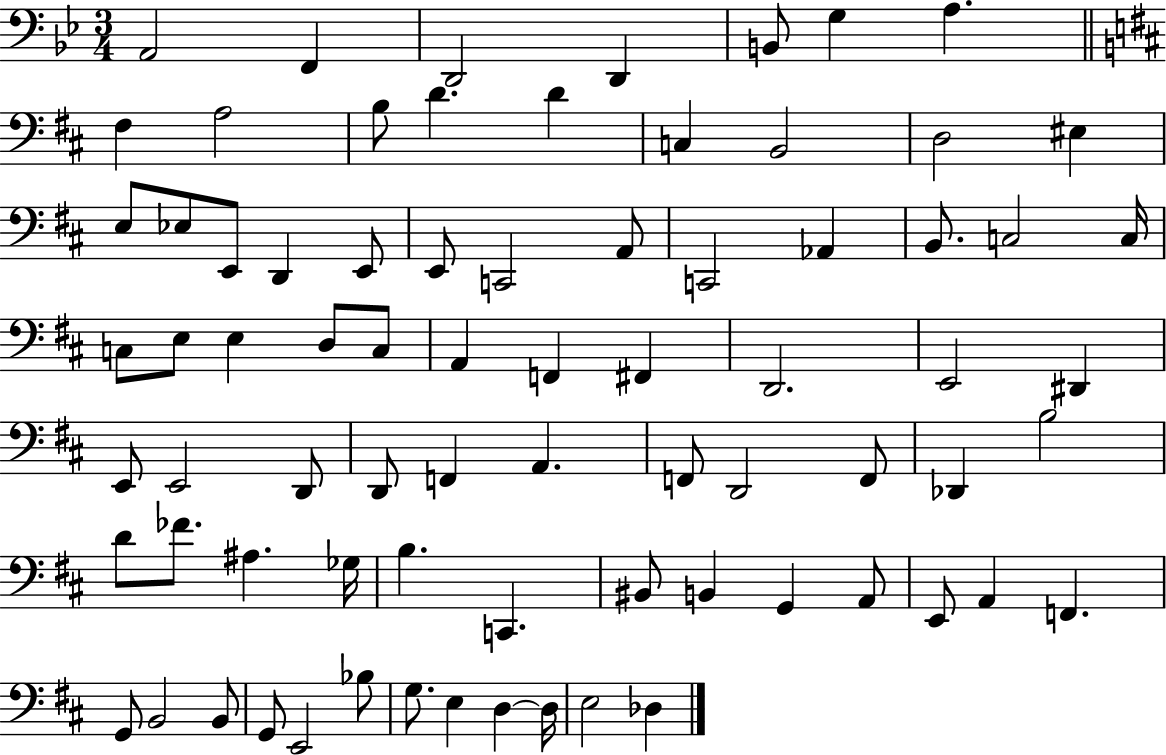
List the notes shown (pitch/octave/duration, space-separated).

A2/h F2/q D2/h D2/q B2/e G3/q A3/q. F#3/q A3/h B3/e D4/q. D4/q C3/q B2/h D3/h E#3/q E3/e Eb3/e E2/e D2/q E2/e E2/e C2/h A2/e C2/h Ab2/q B2/e. C3/h C3/s C3/e E3/e E3/q D3/e C3/e A2/q F2/q F#2/q D2/h. E2/h D#2/q E2/e E2/h D2/e D2/e F2/q A2/q. F2/e D2/h F2/e Db2/q B3/h D4/e Fb4/e. A#3/q. Gb3/s B3/q. C2/q. B#2/e B2/q G2/q A2/e E2/e A2/q F2/q. G2/e B2/h B2/e G2/e E2/h Bb3/e G3/e. E3/q D3/q D3/s E3/h Db3/q